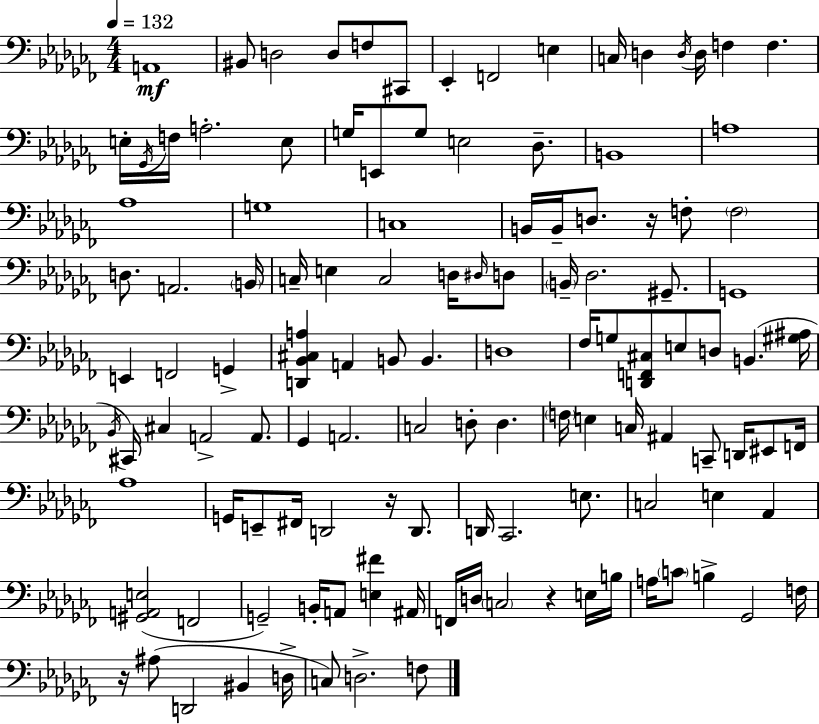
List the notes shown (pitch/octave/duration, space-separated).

A2/w B#2/e D3/h D3/e F3/e C#2/e Eb2/q F2/h E3/q C3/s D3/q {D3/s} D3/s F3/q F3/q. E3/s {Gb2/s} F3/s A3/h. E3/e G3/s E2/e G3/e E3/h Db3/e. B2/w A3/w Ab3/w G3/w C3/w B2/s B2/s D3/e. R/s F3/e F3/h D3/e. A2/h. B2/s C3/s E3/q C3/h D3/s {D#3/s} D3/e B2/s Db3/h. G#2/e. G2/w E2/q F2/h G2/q [D2,Bb2,C#3,A3]/q A2/q B2/e B2/q. D3/w Fb3/s G3/e [D2,F2,C#3]/e E3/e D3/e B2/q. [G#3,A#3]/s {Bb2/s} C#2/s C#3/q A2/h A2/e. Gb2/q A2/h. C3/h D3/e D3/q. F3/s E3/q C3/s A#2/q C2/e D2/s E#2/e F2/s Ab3/w G2/s E2/e F#2/s D2/h R/s D2/e. D2/s Cb2/h. E3/e. C3/h E3/q Ab2/q [G#2,A2,E3]/h F2/h G2/h B2/s A2/e [E3,F#4]/q A#2/s F2/s D3/s C3/h R/q E3/s B3/s A3/s C4/e B3/q Gb2/h F3/s R/s A#3/e D2/h B#2/q D3/s C3/e D3/h. F3/e